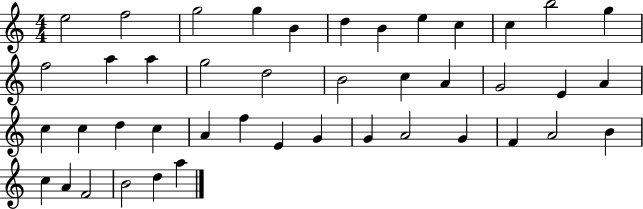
{
  \clef treble
  \numericTimeSignature
  \time 4/4
  \key c \major
  e''2 f''2 | g''2 g''4 b'4 | d''4 b'4 e''4 c''4 | c''4 b''2 g''4 | \break f''2 a''4 a''4 | g''2 d''2 | b'2 c''4 a'4 | g'2 e'4 a'4 | \break c''4 c''4 d''4 c''4 | a'4 f''4 e'4 g'4 | g'4 a'2 g'4 | f'4 a'2 b'4 | \break c''4 a'4 f'2 | b'2 d''4 a''4 | \bar "|."
}